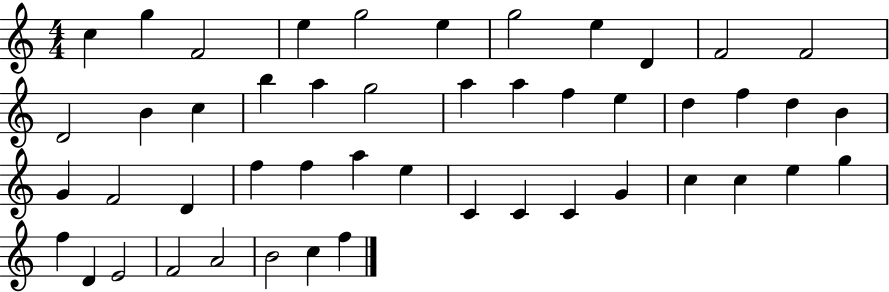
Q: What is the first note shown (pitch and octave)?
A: C5